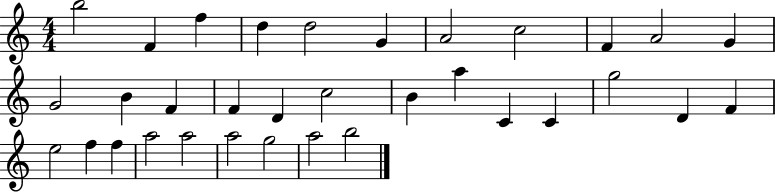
B5/h F4/q F5/q D5/q D5/h G4/q A4/h C5/h F4/q A4/h G4/q G4/h B4/q F4/q F4/q D4/q C5/h B4/q A5/q C4/q C4/q G5/h D4/q F4/q E5/h F5/q F5/q A5/h A5/h A5/h G5/h A5/h B5/h